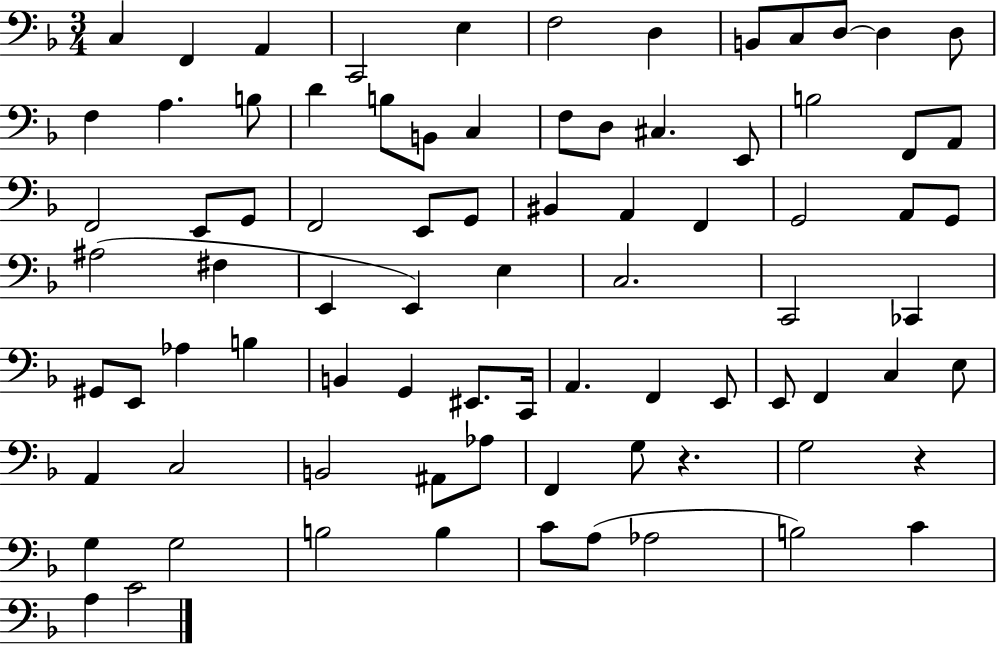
C3/q F2/q A2/q C2/h E3/q F3/h D3/q B2/e C3/e D3/e D3/q D3/e F3/q A3/q. B3/e D4/q B3/e B2/e C3/q F3/e D3/e C#3/q. E2/e B3/h F2/e A2/e F2/h E2/e G2/e F2/h E2/e G2/e B#2/q A2/q F2/q G2/h A2/e G2/e A#3/h F#3/q E2/q E2/q E3/q C3/h. C2/h Cb2/q G#2/e E2/e Ab3/q B3/q B2/q G2/q E#2/e. C2/s A2/q. F2/q E2/e E2/e F2/q C3/q E3/e A2/q C3/h B2/h A#2/e Ab3/e F2/q G3/e R/q. G3/h R/q G3/q G3/h B3/h B3/q C4/e A3/e Ab3/h B3/h C4/q A3/q C4/h